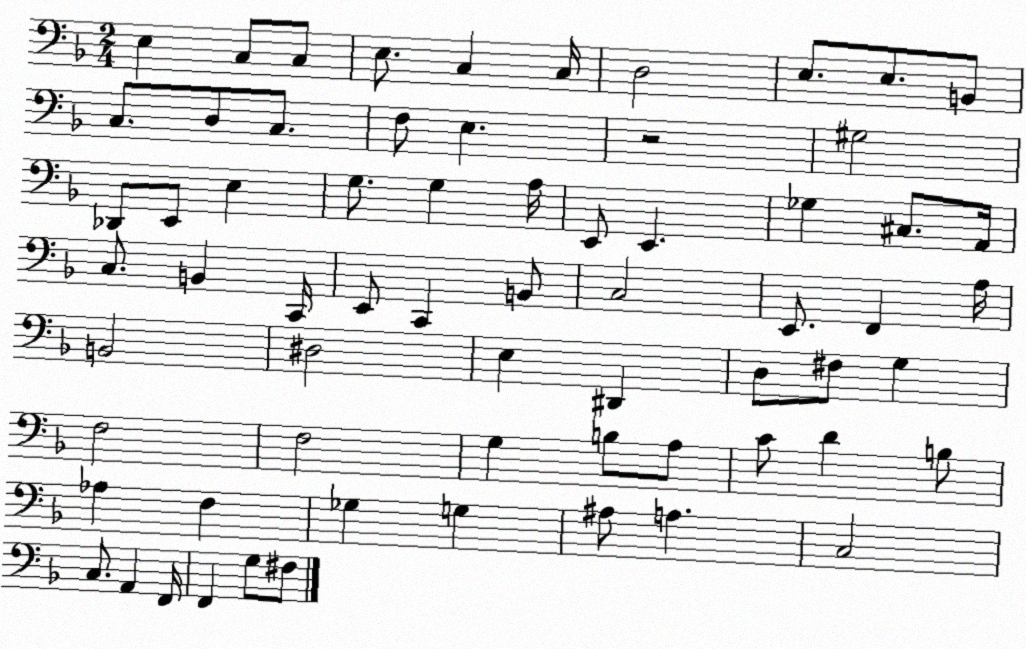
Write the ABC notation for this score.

X:1
T:
M:2/4
L:1/8
K:F clef=bass
E,2 C, C, | E,3/2 C,2 C,/2 | D,4 | E,3/2 E,3/2 =B,, |
C,3/2 D, C,3/2 | F, E,3 | z4 | ^G,4 |
_D,, E,, E,2 | G,3/2 G,2 A,/2 | E,, E,,3 | _G,2 ^C,3/2 A,,/2 |
C,3/2 =B,,2 C,,/2 | E,, C,,2 =B,, | C,4 | E,,3/2 F,,2 A,/2 |
=B,,4 | ^D,4 | E,2 ^D,,2 | D, ^F, G,2 |
F,4 | F,4 | G,2 =B, A, | C D2 =B, |
_A,2 F,2 | _G,2 =G,2 | ^A, =A,3 | C,4 |
C,3/2 A,,2 F,,/2 | F,,2 G, ^F, |]